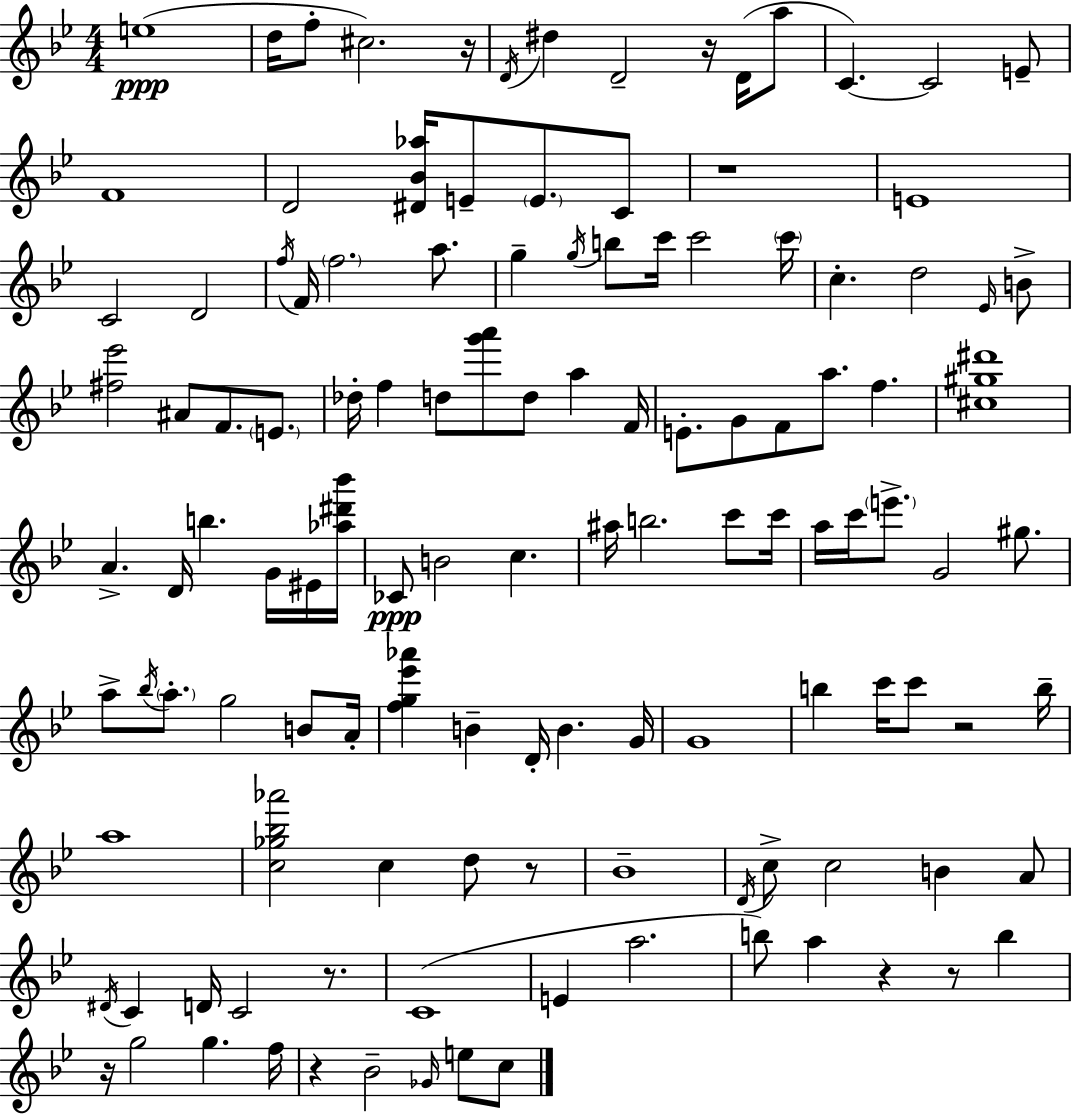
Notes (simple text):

E5/w D5/s F5/e C#5/h. R/s {D4/s} D#5/q D4/h R/s D4/s A5/e C4/q. C4/h E4/e F4/w D4/h [D#4,Bb4,Ab5]/s E4/e E4/e. C4/e R/w E4/w C4/h D4/h {F5/s} F4/s F5/h. A5/e. G5/q {G5/s} B5/e C6/s C6/h C6/s C5/q. D5/h {Eb4/s} B4/e [F#5,Eb6]/h A#4/e F4/e. E4/e. Db5/s F5/q D5/e [G6,A6]/e D5/e A5/q F4/s E4/e. G4/e F4/e A5/e. F5/q. [C#5,G#5,D#6]/w A4/q. D4/s B5/q. G4/s E#4/s [Ab5,D#6,Bb6]/s Cb4/e B4/h C5/q. A#5/s B5/h. C6/e C6/s A5/s C6/s E6/e. G4/h G#5/e. A5/e {Bb5/s} A5/e. G5/h B4/e A4/s [F5,G5,Eb6,Ab6]/q B4/q D4/s B4/q. G4/s G4/w B5/q C6/s C6/e R/h B5/s A5/w [C5,Gb5,Bb5,Ab6]/h C5/q D5/e R/e Bb4/w {D4/s} C5/e C5/h B4/q A4/e {D#4/s} C4/q D4/s C4/h R/e. C4/w E4/q A5/h. B5/e A5/q R/q R/e B5/q R/s G5/h G5/q. F5/s R/q Bb4/h {Gb4/s} E5/e C5/e